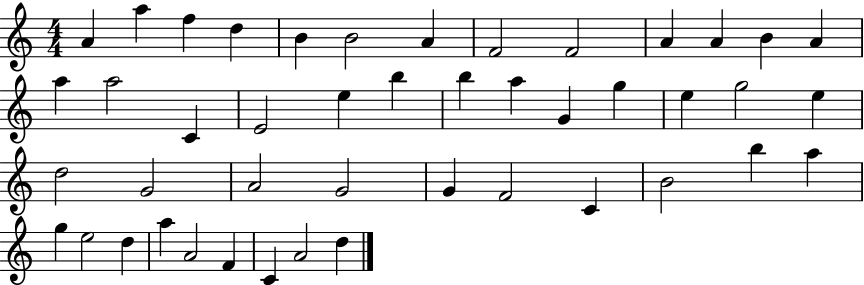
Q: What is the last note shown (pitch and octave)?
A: D5